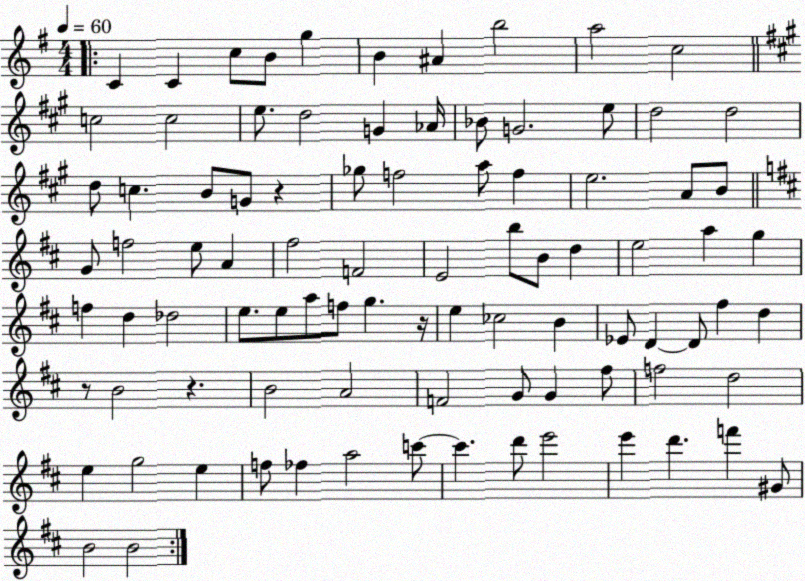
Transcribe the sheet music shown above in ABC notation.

X:1
T:
M:4/4
L:1/8
Q:1/4=60
K:G
|: C2 C2 c B g2 | B2 ^A2 b4 | a4 c4 ||
K:A
=c4 =c4 | e3/2 d4 =G2 _A/2 | _B =G6 e | d4 d4 |
d =c3 B =G z2 | _g =f4 a =f2 | e6 A B ||
K:D
G =f4 e A2 | f4 =F4 | E4 b B d2 | e4 a2 g2 |
=f2 d2 _d4 | e3/2 e a =f g3 z/2 | e2 _c4 B2 | _E D2- D f2 d2 |
z B4 z3 | B4 A4 | =F4 G G2 ^f | =f4 d4 |
e2 g4 e2 | =f _f2 a4 =c'- | =c'3 d' e'4 | e'2 d'3 =f'2 ^G |
B4 B4 :|